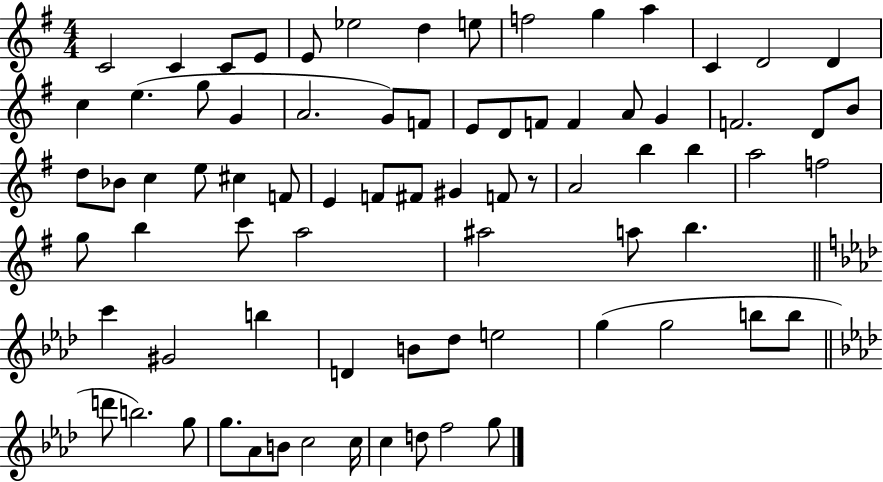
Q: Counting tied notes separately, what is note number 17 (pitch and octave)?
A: G5